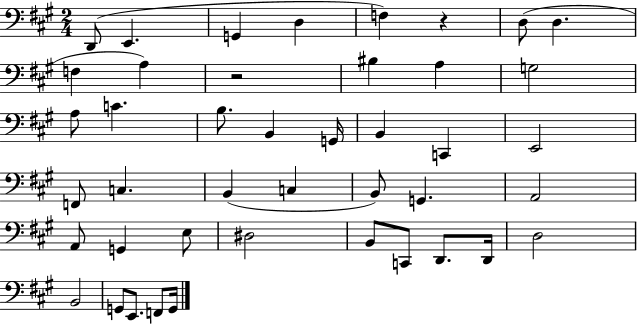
{
  \clef bass
  \numericTimeSignature
  \time 2/4
  \key a \major
  d,8( e,4. | g,4 d4 | f4) r4 | d8( d4. | \break f4 a4) | r2 | bis4 a4 | g2 | \break a8 c'4. | b8. b,4 g,16 | b,4 c,4 | e,2 | \break f,8 c4. | b,4( c4 | b,8) g,4. | a,2 | \break a,8 g,4 e8 | dis2 | b,8 c,8 d,8. d,16 | d2 | \break b,2 | g,8 e,8. f,8 g,16 | \bar "|."
}